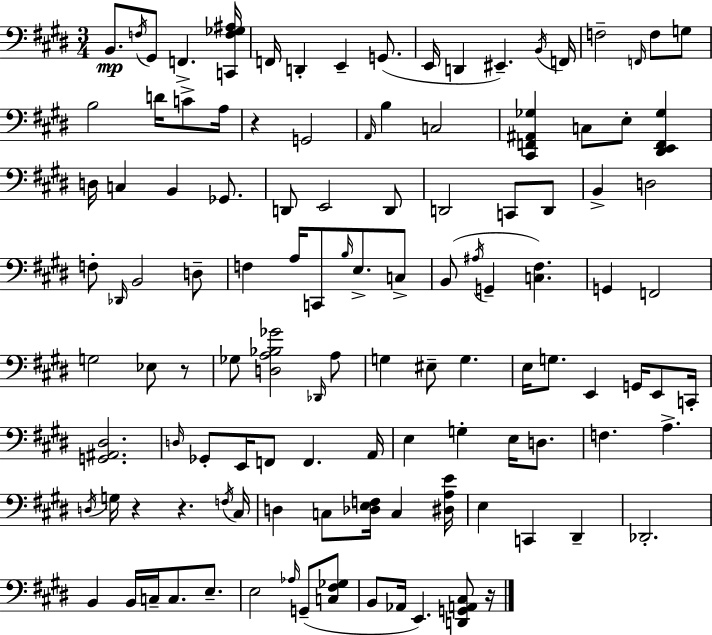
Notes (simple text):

B2/e. {F3/s} G#2/e F2/q. [C2,F3,Gb3,A#3]/s F2/s D2/q E2/q G2/e. E2/s D2/q E#2/q. {B2/s} F2/s F3/h {F2/s} F3/e G3/e B3/h D4/s C4/e A3/s R/q G2/h {A2/s} B3/q C3/h [C#2,F2,A#2,Gb3]/q C3/e E3/e [D#2,E2,F2,Gb3]/q D3/s C3/q B2/q Gb2/e. D2/e E2/h D2/e D2/h C2/e D2/e B2/q D3/h F3/e {Db2/s} B2/h D3/e F3/q A3/s C2/e {B3/s} E3/e. C3/e B2/e {A#3/s} G2/q [C3,F#3]/q. G2/q F2/h G3/h Eb3/e R/e Gb3/e [D3,A3,Bb3,Gb4]/h {Db2/s} A3/e G3/q E#3/e G3/q. E3/s G3/e. E2/q G2/s E2/e C2/s [G2,A#2,D#3]/h. {D3/s} Gb2/e E2/s F2/e F2/q. A2/s E3/q G3/q E3/s D3/e. F3/q. A3/q. {D3/s} G3/s R/q R/q. {F3/s} C#3/s D3/q C3/e [Db3,E3,F3]/s C3/q [D#3,A3,E4]/s E3/q C2/q D#2/q Db2/h. B2/q B2/s C3/s C3/e. E3/e. E3/h {Ab3/s} G2/e [C3,F#3,Gb3]/e B2/e Ab2/s E2/q. [D2,G2,A2,C#3]/e R/s